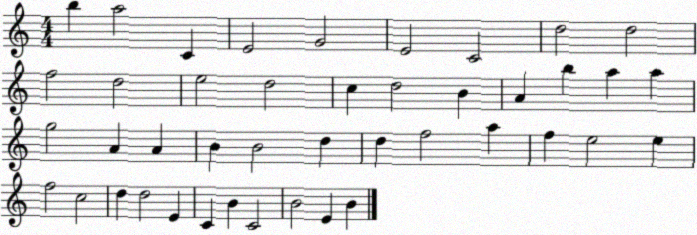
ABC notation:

X:1
T:
M:4/4
L:1/8
K:C
b2 a4 C2 | E4 G4 | E4 C4 | d4 d4 |
f4 d4 | e4 d4 | c2 d4 B2 | A2 b2 a2 a2 |
g4 A2 A2 | B2 B4 d2 | d2 f4 a2 | f2 e4 e2 |
f4 c4 | d2 d4 E2 | C2 B2 C4 | B4 E2 B2 |]